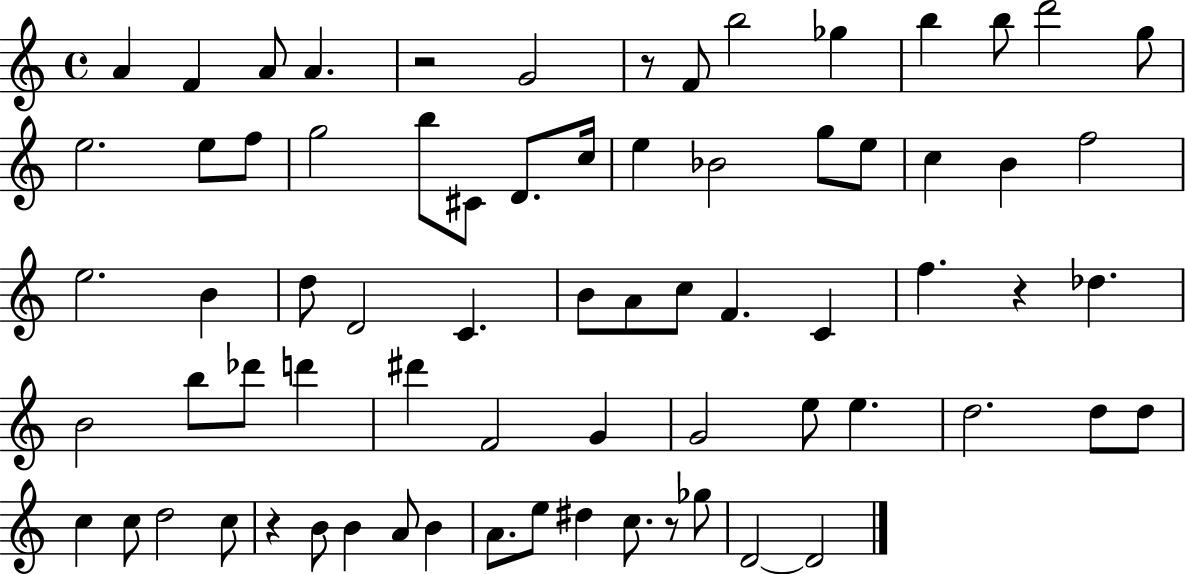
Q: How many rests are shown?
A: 5